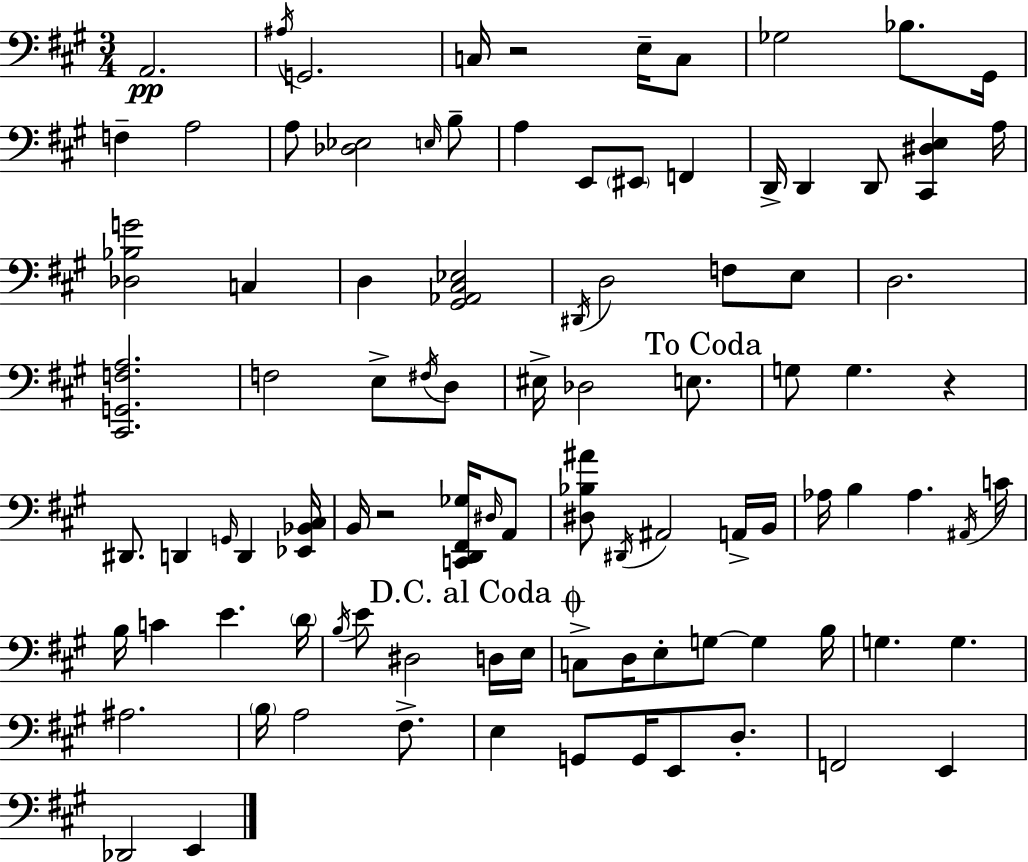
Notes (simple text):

A2/h. {A#3/s} G2/h. C3/s R/h E3/s C3/e Gb3/h Bb3/e. G#2/s F3/q A3/h A3/e [Db3,Eb3]/h {E3/s} B3/e A3/q E2/e E#2/e F2/q D2/s D2/q D2/e [C#2,D#3,E3]/q A3/s [Db3,Bb3,G4]/h C3/q D3/q [G#2,Ab2,C#3,Eb3]/h {D#2/s} D3/h F3/e E3/e D3/h. [C#2,G2,F3,A3]/h. F3/h E3/e {F#3/s} D3/e E#3/s Db3/h E3/e. G3/e G3/q. R/q D#2/e. D2/q {G2/s} D2/q [Eb2,Bb2,C#3]/s B2/s R/h [C2,D2,F#2,Gb3]/s {D#3/s} A2/e [D#3,Bb3,A#4]/e {D#2/s} A#2/h A2/s B2/s Ab3/s B3/q Ab3/q. {A#2/s} C4/s B3/s C4/q E4/q. D4/s {B3/s} E4/e D#3/h D3/s E3/s C3/e D3/s E3/e G3/e G3/q B3/s G3/q. G3/q. A#3/h. B3/s A3/h F#3/e. E3/q G2/e G2/s E2/e D3/e. F2/h E2/q Db2/h E2/q